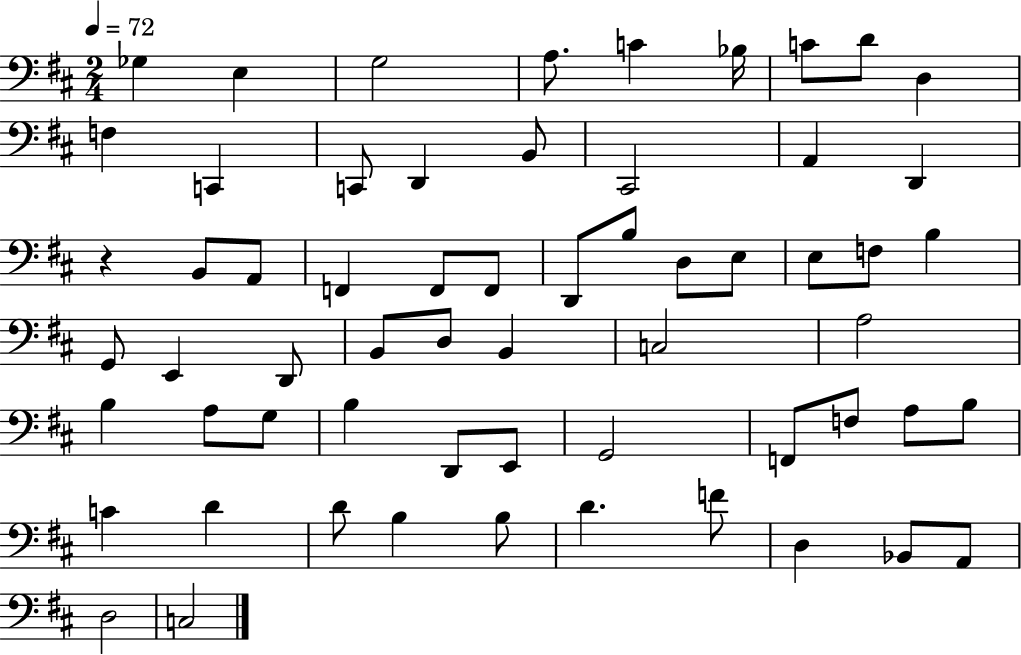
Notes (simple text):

Gb3/q E3/q G3/h A3/e. C4/q Bb3/s C4/e D4/e D3/q F3/q C2/q C2/e D2/q B2/e C#2/h A2/q D2/q R/q B2/e A2/e F2/q F2/e F2/e D2/e B3/e D3/e E3/e E3/e F3/e B3/q G2/e E2/q D2/e B2/e D3/e B2/q C3/h A3/h B3/q A3/e G3/e B3/q D2/e E2/e G2/h F2/e F3/e A3/e B3/e C4/q D4/q D4/e B3/q B3/e D4/q. F4/e D3/q Bb2/e A2/e D3/h C3/h